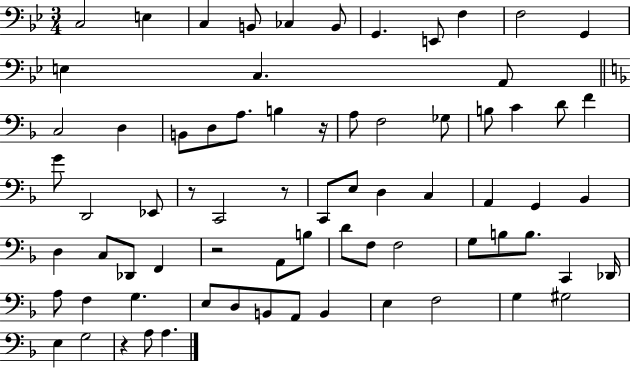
X:1
T:
M:3/4
L:1/8
K:Bb clef=bass
C,4 =E,2 | C,2 =B,, _C,2 =B,, | G,,3 =E,, F,2 | F,4 G,,2 |
=E,2 C,3 A,, ||
K:Dm clef=bass
C,4 D,2 | =B,, D, A,3/2 =B,2 z/2 | A, F,4 _G, | =B, C2 D F2 |
G D,,4 _E,, | z C,,4 z | C,, E, D,2 C,2 | A,,2 G,,2 B,,2 |
D,2 C, _D,, F,,2 | z4 A,, =B, | D F, F,4 | G, =B, =B,3/2 C,,2 _D,,/2 |
A, F,2 G,3 | E, D, =B,, A,, =B,,2 | E,2 F,4 | G,2 ^G,4 |
E,2 G,4 | z2 A, A,3 |]